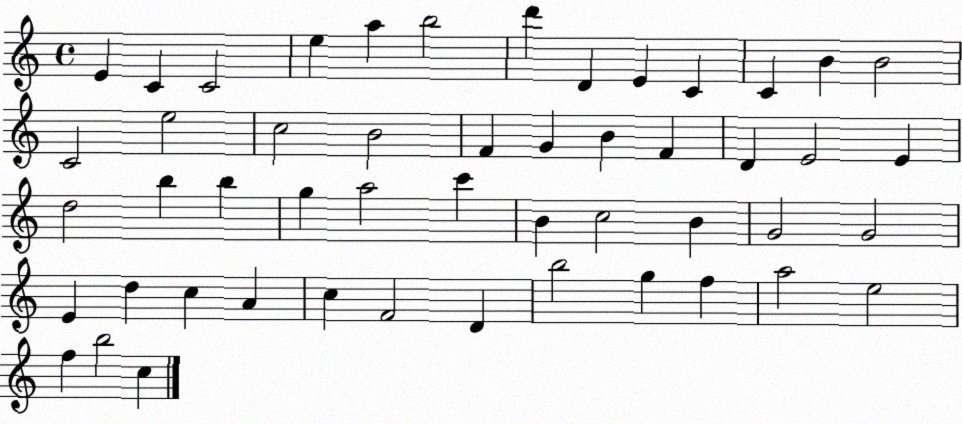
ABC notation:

X:1
T:
M:C
L:1/8
K:C
E2 C2 C4 | e2 a2 b4 | d'2 D2 E2 C2 | C2 B2 B4 |
C4 e4 | c4 B4 | F2 G2 B2 F2 | D2 E4 E2 |
d4 b2 b2 | g2 a4 c'2 | B2 c4 B2 | G4 G4 |
E2 d2 c2 A2 | c2 F4 D2 | b4 g2 f2 | a4 e4 |
f2 b4 c2 |]